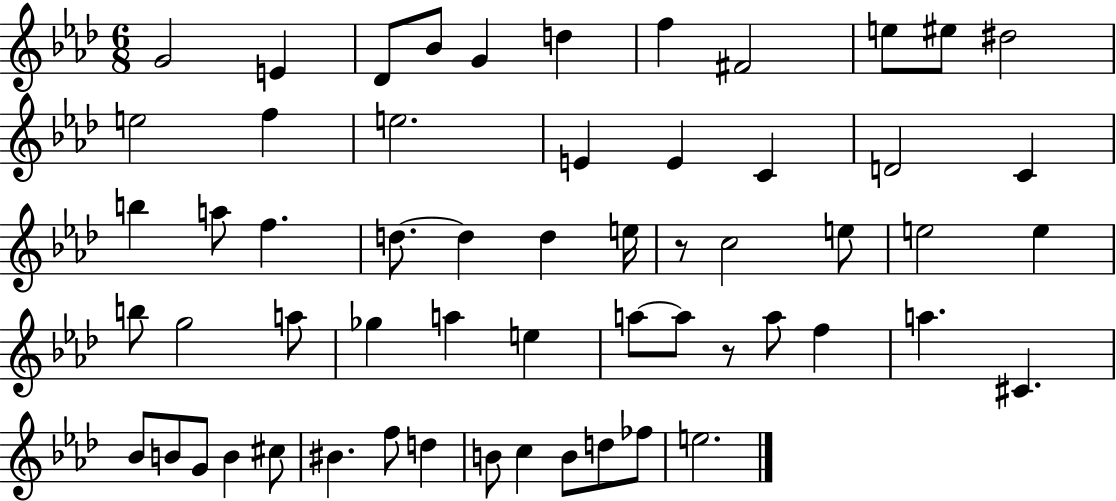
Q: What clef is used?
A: treble